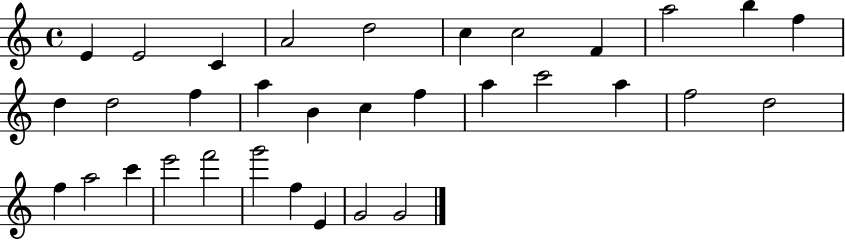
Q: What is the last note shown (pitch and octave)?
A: G4